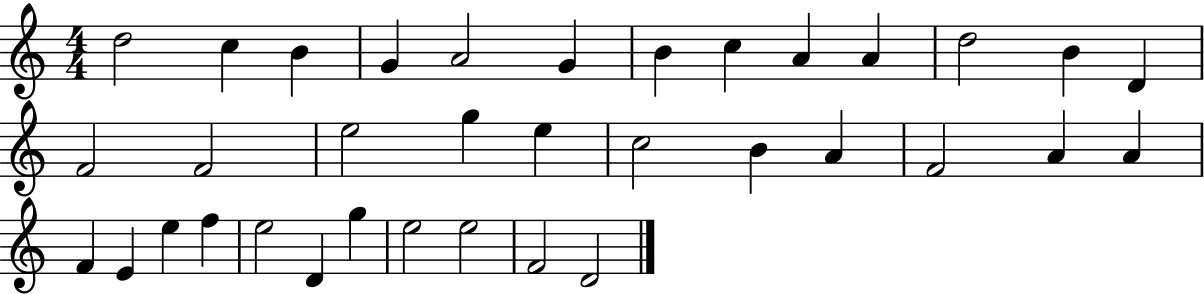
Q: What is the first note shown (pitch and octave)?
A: D5